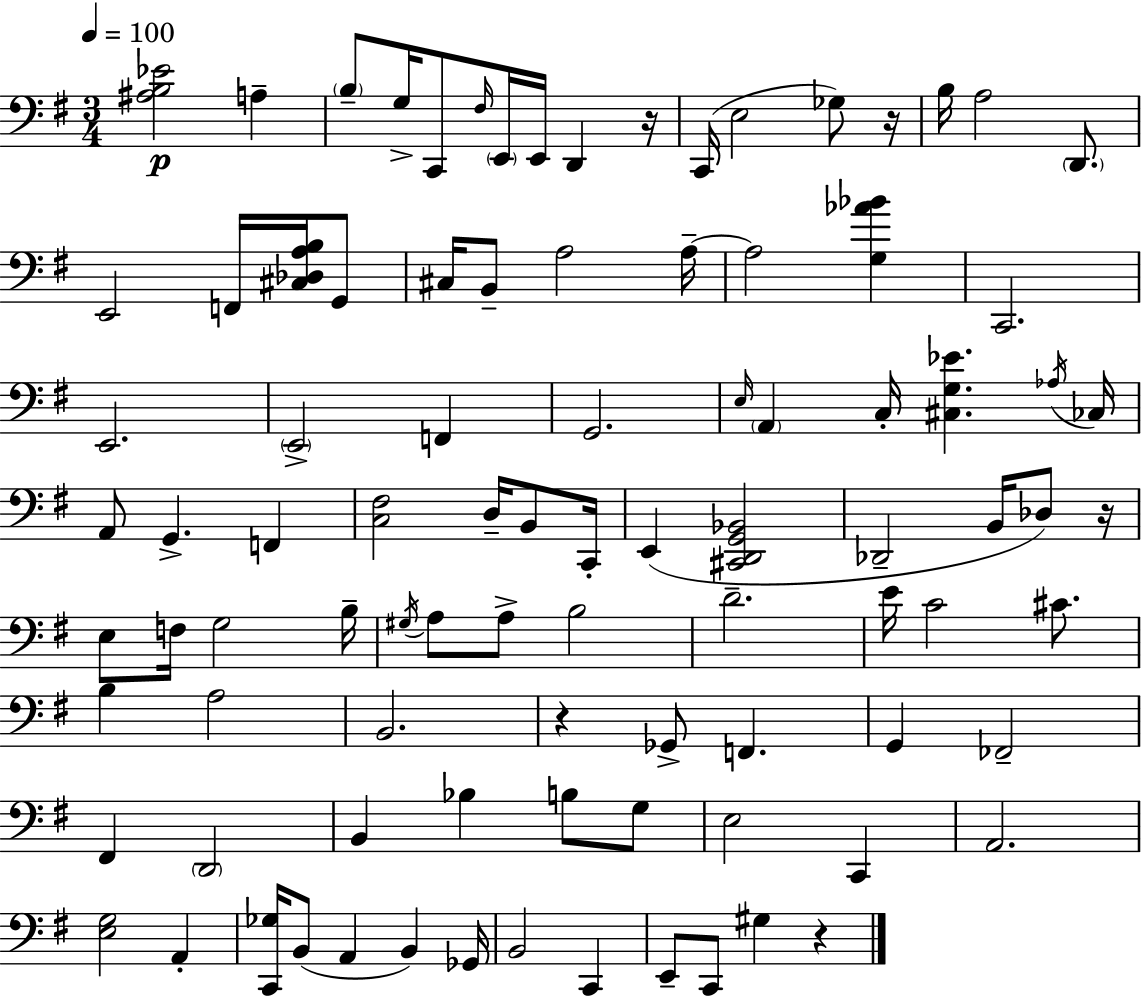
{
  \clef bass
  \numericTimeSignature
  \time 3/4
  \key e \minor
  \tempo 4 = 100
  <ais b ees'>2\p a4-- | \parenthesize b8-- g16-> c,8 \grace { fis16 } \parenthesize e,16 e,16 d,4 r16 | c,16( e2 ges8) r16 | b16 a2 \parenthesize d,8. | \break e,2 f,16 <cis des a b>16 g,8 | cis16 b,8-- a2 a16--~ | a2 <g aes' bes'>4 | c,2. | \break e,2. | \parenthesize e,2-> f,4 | g,2. | \grace { e16 } \parenthesize a,4 c16-. <cis g ees'>4. \acciaccatura { aes16 } ces16 | \break a,8 g,4.-> f,4 | <c fis>2 d16-- b,8 c,16-. | e,4( <cis, d, g, bes,>2 | des,2-- b,16 des8) r16 | \break e8 f16 g2 b16-- | \acciaccatura { gis16 } a8 a8-> b2 | d'2.-- | e'16 c'2 cis'8. | \break b4 a2 | b,2. | r4 ges,8-> f,4. | g,4 fes,2-- | \break fis,4 \parenthesize d,2 | b,4 bes4 b8 g8 | e2 c,4 | a,2. | \break <e g>2 a,4-. | <c, ges>16 b,8( a,4 b,4) ges,16 | b,2 c,4 | e,8-- c,8 gis4 r4 | \break \bar "|."
}